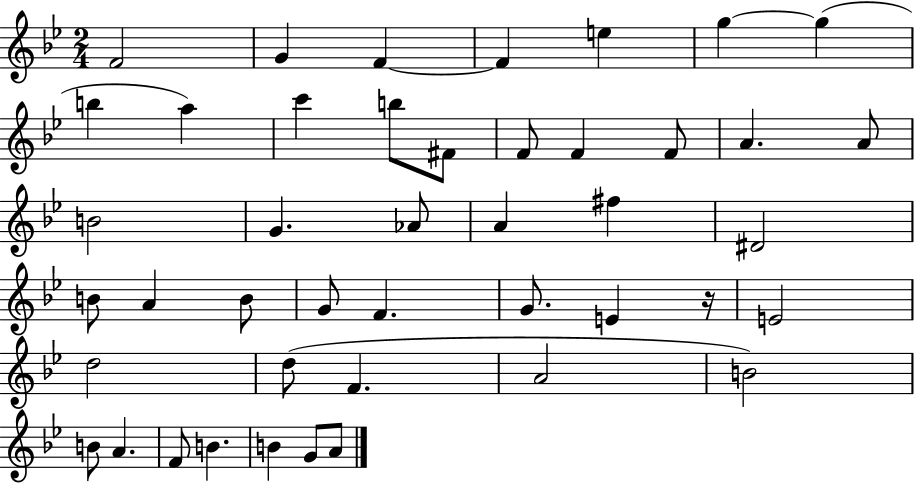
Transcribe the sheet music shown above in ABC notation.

X:1
T:
M:2/4
L:1/8
K:Bb
F4 | G2 F2- | F2 =e2 | g2- (g2 |
=b2 a2) | c'2 =b ^F | F F2 F | A3 A |
=B4 | G3 _A | A2 ^f2 | ^D4 |
=B A2 =B | G F3 | G3/2 =E2 z/2 | =E4 |
d4 | (d F3 | A4 | =B4) |
=B A3 | F =B3 | =B2 G A |]